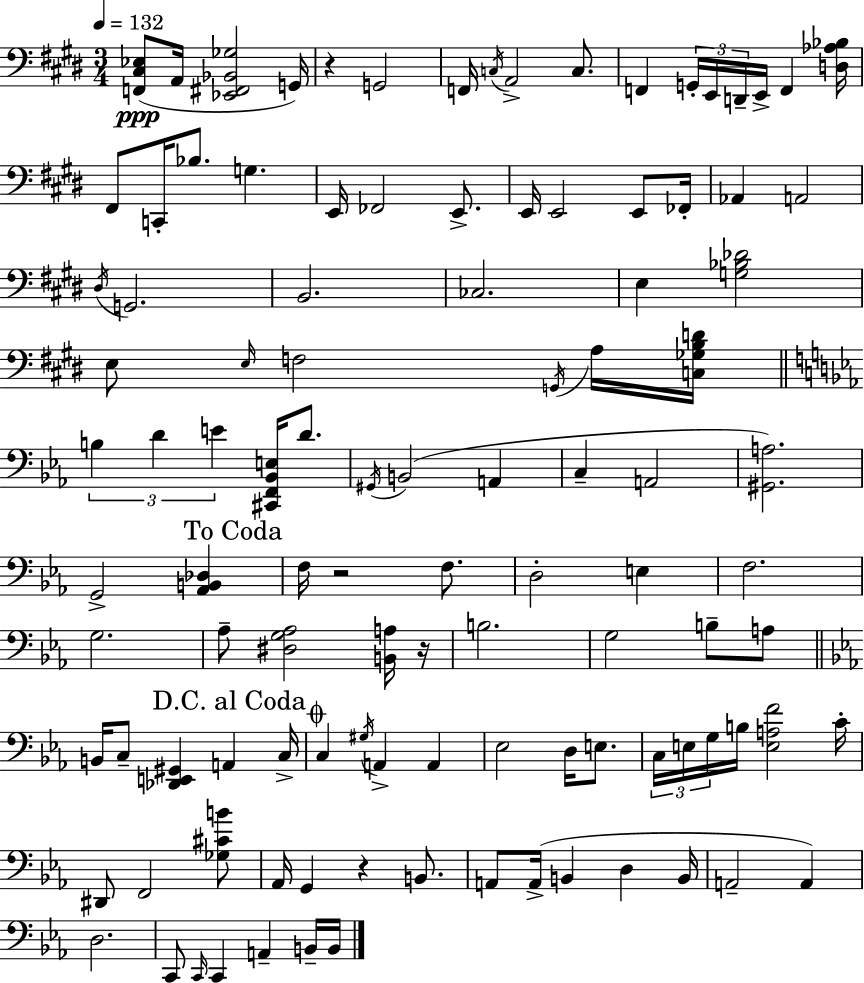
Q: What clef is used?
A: bass